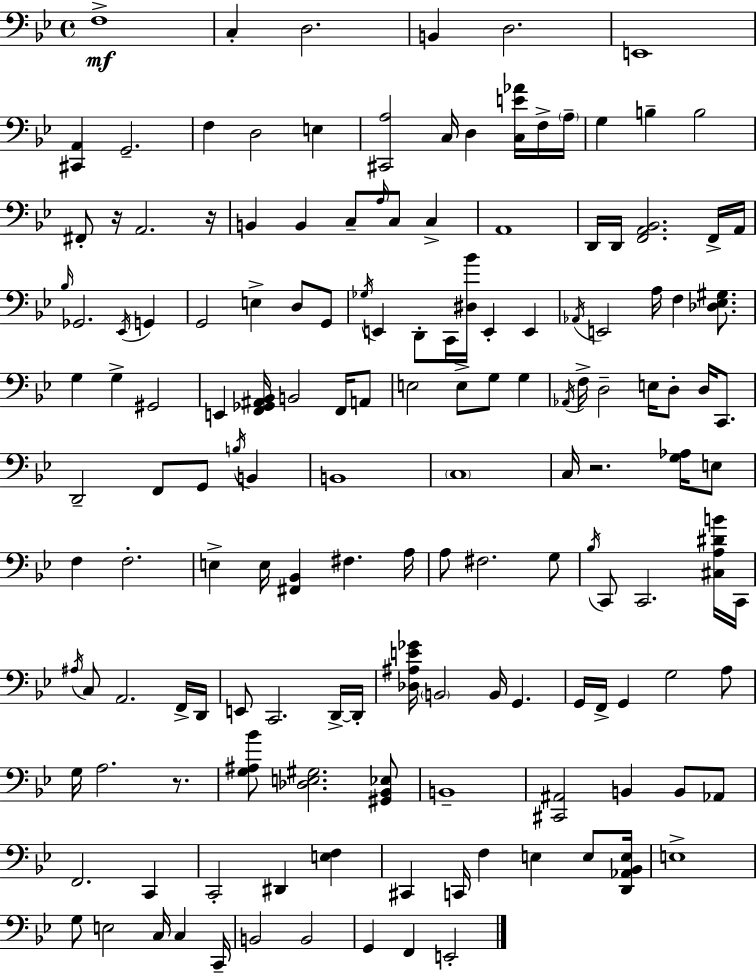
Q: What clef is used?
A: bass